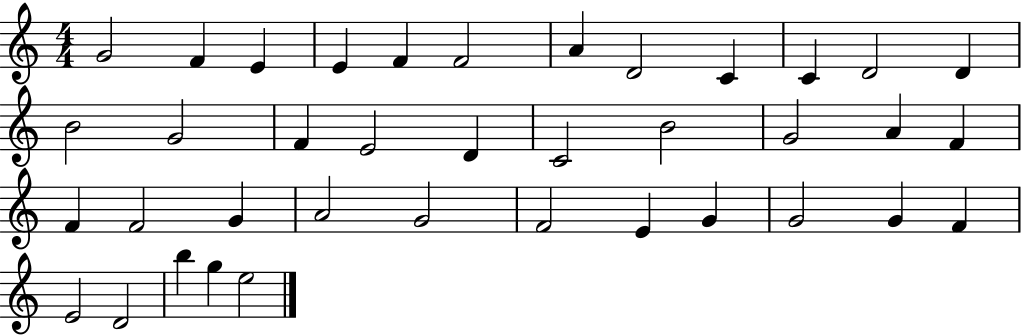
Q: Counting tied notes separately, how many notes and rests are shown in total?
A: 38